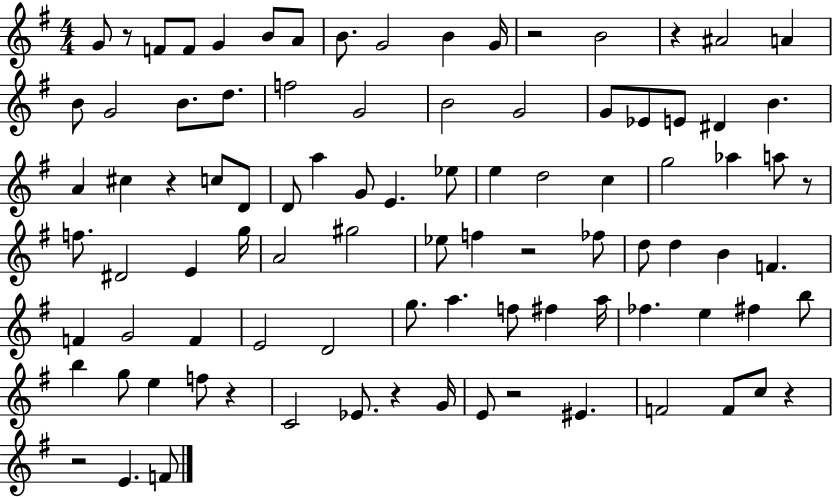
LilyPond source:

{
  \clef treble
  \numericTimeSignature
  \time 4/4
  \key g \major
  g'8 r8 f'8 f'8 g'4 b'8 a'8 | b'8. g'2 b'4 g'16 | r2 b'2 | r4 ais'2 a'4 | \break b'8 g'2 b'8. d''8. | f''2 g'2 | b'2 g'2 | g'8 ees'8 e'8 dis'4 b'4. | \break a'4 cis''4 r4 c''8 d'8 | d'8 a''4 g'8 e'4. ees''8 | e''4 d''2 c''4 | g''2 aes''4 a''8 r8 | \break f''8. dis'2 e'4 g''16 | a'2 gis''2 | ees''8 f''4 r2 fes''8 | d''8 d''4 b'4 f'4. | \break f'4 g'2 f'4 | e'2 d'2 | g''8. a''4. f''8 fis''4 a''16 | fes''4. e''4 fis''4 b''8 | \break b''4 g''8 e''4 f''8 r4 | c'2 ees'8. r4 g'16 | e'8 r2 eis'4. | f'2 f'8 c''8 r4 | \break r2 e'4. f'8 | \bar "|."
}